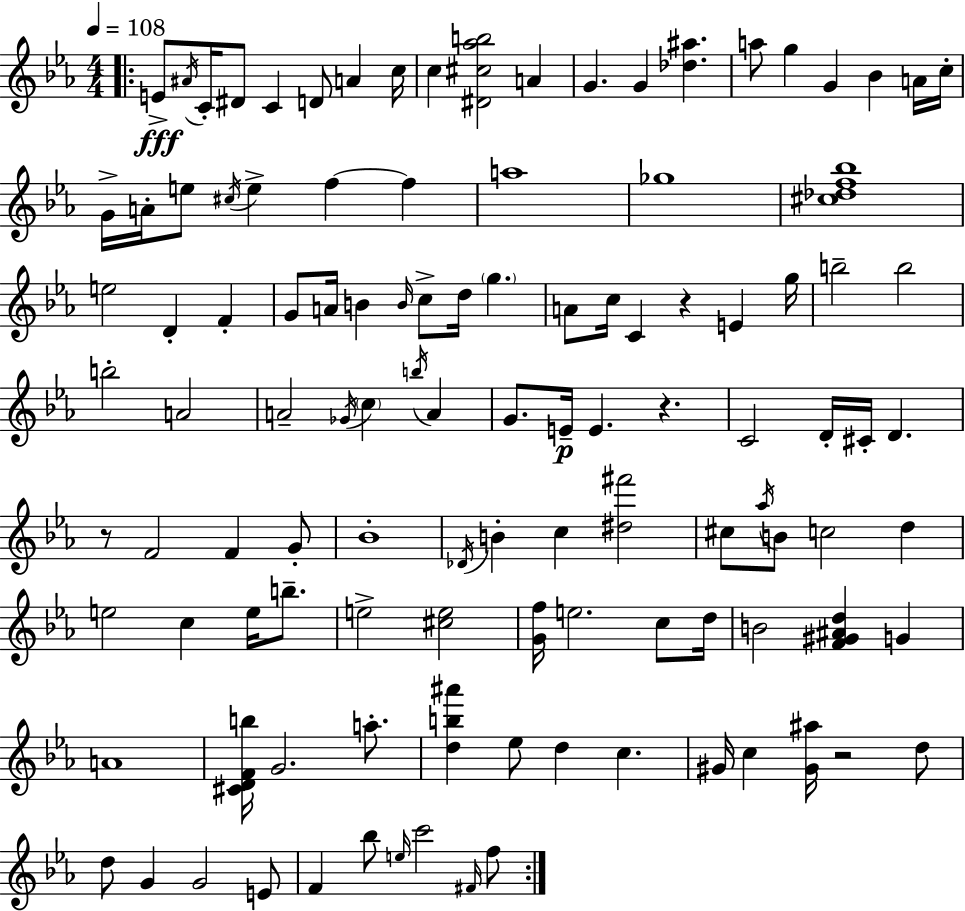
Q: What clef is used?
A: treble